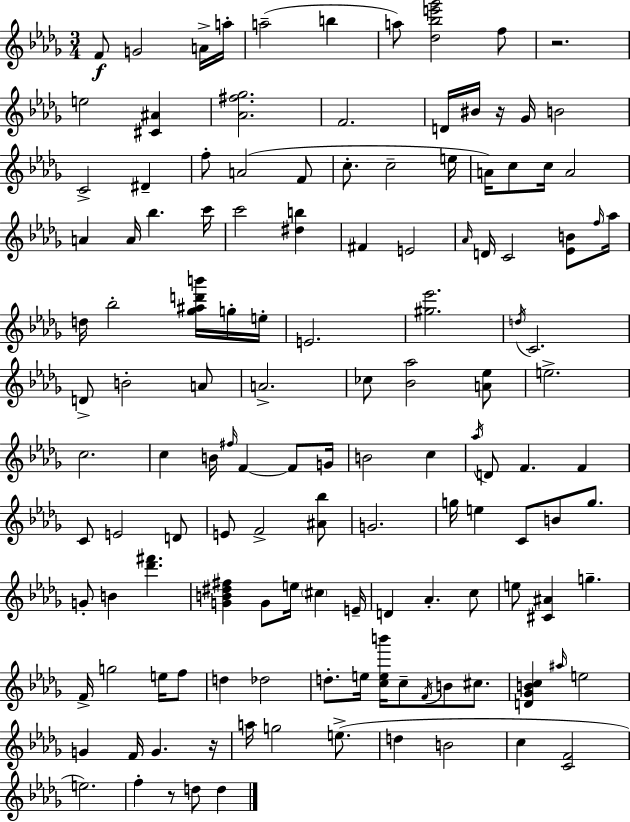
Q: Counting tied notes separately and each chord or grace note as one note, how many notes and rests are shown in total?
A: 133